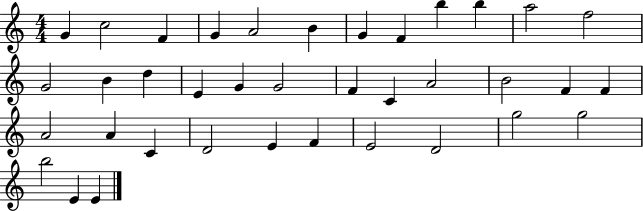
{
  \clef treble
  \numericTimeSignature
  \time 4/4
  \key c \major
  g'4 c''2 f'4 | g'4 a'2 b'4 | g'4 f'4 b''4 b''4 | a''2 f''2 | \break g'2 b'4 d''4 | e'4 g'4 g'2 | f'4 c'4 a'2 | b'2 f'4 f'4 | \break a'2 a'4 c'4 | d'2 e'4 f'4 | e'2 d'2 | g''2 g''2 | \break b''2 e'4 e'4 | \bar "|."
}